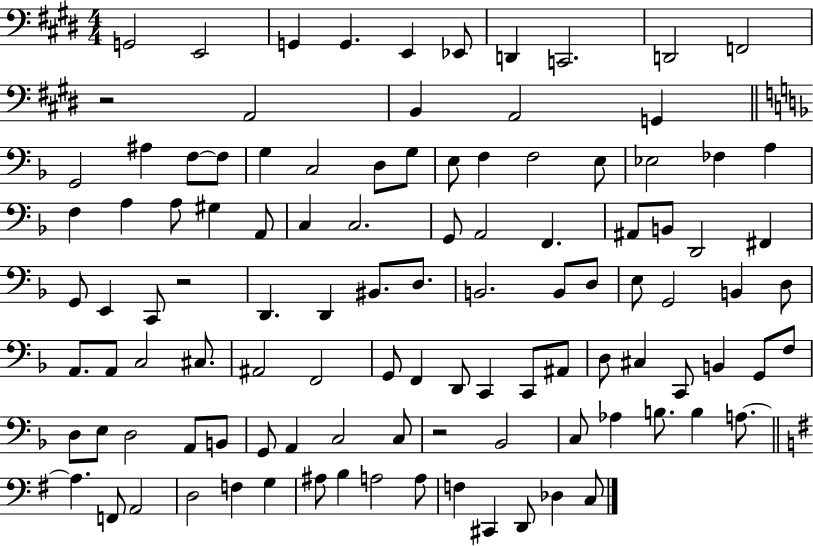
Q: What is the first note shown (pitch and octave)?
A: G2